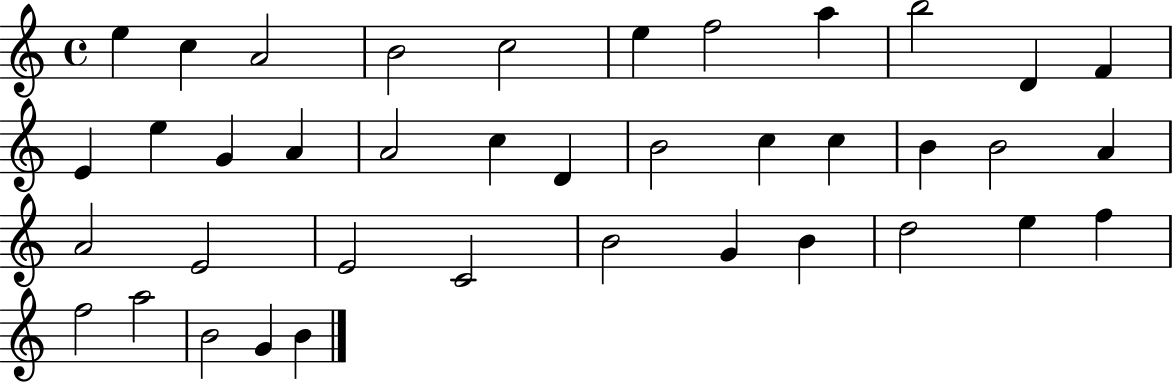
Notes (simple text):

E5/q C5/q A4/h B4/h C5/h E5/q F5/h A5/q B5/h D4/q F4/q E4/q E5/q G4/q A4/q A4/h C5/q D4/q B4/h C5/q C5/q B4/q B4/h A4/q A4/h E4/h E4/h C4/h B4/h G4/q B4/q D5/h E5/q F5/q F5/h A5/h B4/h G4/q B4/q